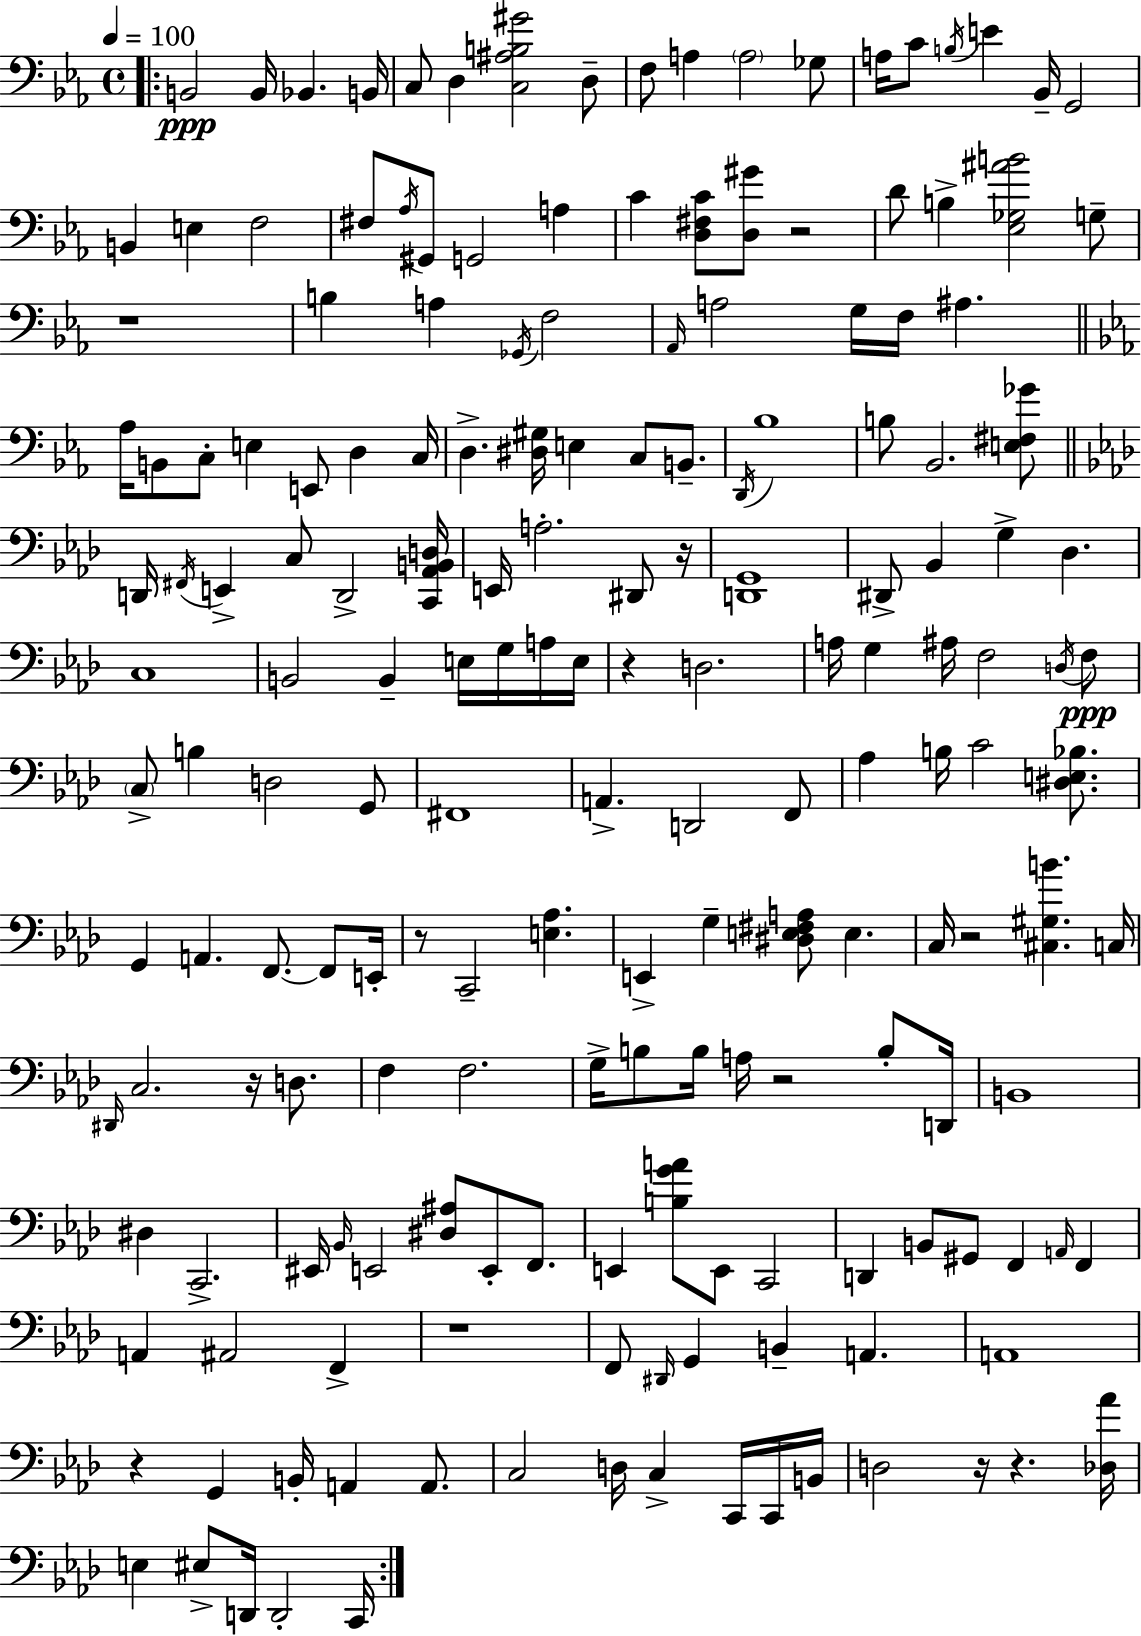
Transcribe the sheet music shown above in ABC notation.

X:1
T:
M:C
L:1/8
Q:1/4=100
K:Cm clef=bass
|: !ppp!=B,,4 =B,,/2 _B,,3 =B,,/2 | C, D,2 [C,^A,=B,^G]4 !tenuto!D, | F, =A,2 =A,4 _G, | =A,/2 C {/=B,/2} =E2 !tenuto!_B,,/2 G,,4 |
=B,,2 =E,2 F,4 | ^F, {/A,/2} ^G,, =G,,4 =A,2 | C2 [D,^F,C] [D,^G] z4 | D !accent!=B,2 [E,_G,^A=B]4 !tenuto!=G, |
z8 | =B,2 =A,2 {/_G,,/2} F,4 | {A,,/2} =A,4 G,/2 F,/2 ^A,3 ||
K:Eb clef=bass
A,/2 =B,, .C, =E,2 =E,, D,2 C,/2 | !accent!D,3 [^D,^G,]/2 =E,2 C, !tenuto!=B,,3/2 | {/D,,/2} B,8 | =B, _B,,6 [=E,^F,_G] ||
K:Ab clef=bass
=D,,/2 {/^F,,/2} !accent!=E,,2 C, !accent!=D,,4 [C,,A,,=B,,=D,]/2 | =E,,/2 .=A,6 ^D,, z/2 | [=D,,G,,]8 | !accent!^D,, B,,2 !accent!G,2 _D,3 |
C,8 | =B,,4 !tenuto!=B,,2 =E,/2 G,/2 =A,/2 =E,/2 | z2 =D,6 | =A,/2 G,2 ^A,/2 F,4 {/=D,/2} !ppp!F, |
!accent!C, =B,2 =D,4 G,, | ^F,,8 | !accent!=A,,3 =D,,4 F,, | A,2 =B,/2 C4 [^D,=E,_B,]3/2 |
G,,2 =A,,3 F,,3/2- F,, .=E,,/2 | z !tenuto!C,,4 [=E,A,]3 | !accent!=E,,2 !tenuto!G,2 [^D,=E,^F,=A,] =E,3 | C,/2 z4 [^C,^G,=B]3 =C,/2 |
{^D,,/2} C,6 z/2 =D,3/2 | F,2 F,6 | !accent!G,/2 =B, =B,/2 =A,/2 z4 .=B, =D,,/2 | =B,,8 |
^D,2 !accent!C,,6 | ^E,,/2 {B,,/2} =E,,4 [^D,^A,] .=E,, F,,3/2 | =E,,2 [=B,G=A] =E,, C,,4 | =D,,2 =B,, ^G,, F,,2 {=A,,/2} F,,2 |
=A,,2 ^A,,4 !accent!F,,2 | z8 | F,, {^D,,/2} G,,2 !tenuto!=B,,2 =A,,3 | =A,,8 |
z2 G,,2 .=B,,/2 =A,,2 =A,,3/2 | C,4 =D,/2 !accent!C,2 C,,/2 C,,/2 =B,,/2 | =D,4 z/2 z3 [_D,A]/2 | =E,2 !accent!^E, =D,,/2 .=D,,4 C,,/2 :|